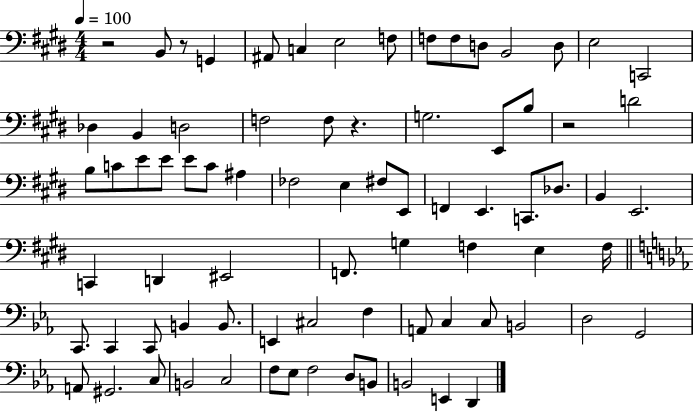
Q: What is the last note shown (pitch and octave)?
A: D2